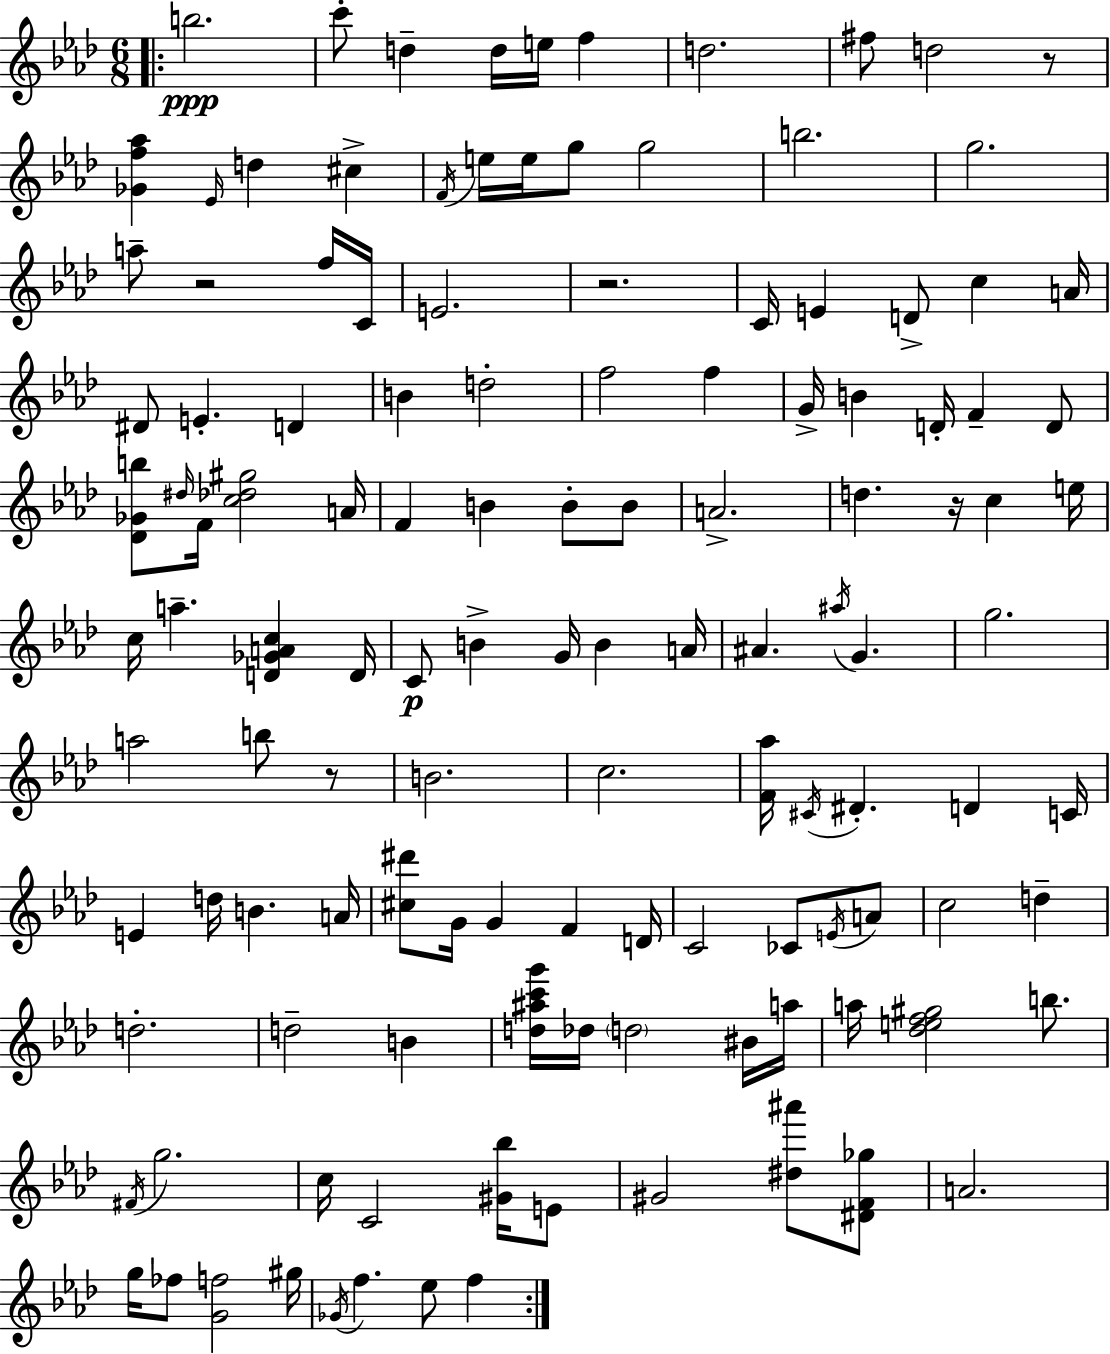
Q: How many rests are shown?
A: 5